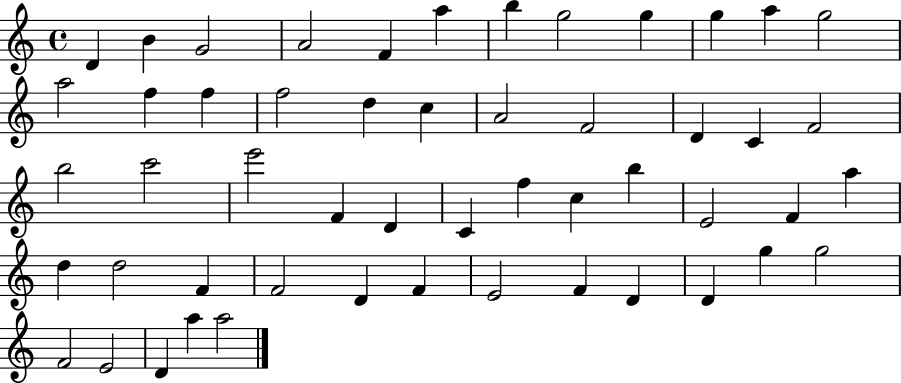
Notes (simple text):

D4/q B4/q G4/h A4/h F4/q A5/q B5/q G5/h G5/q G5/q A5/q G5/h A5/h F5/q F5/q F5/h D5/q C5/q A4/h F4/h D4/q C4/q F4/h B5/h C6/h E6/h F4/q D4/q C4/q F5/q C5/q B5/q E4/h F4/q A5/q D5/q D5/h F4/q F4/h D4/q F4/q E4/h F4/q D4/q D4/q G5/q G5/h F4/h E4/h D4/q A5/q A5/h